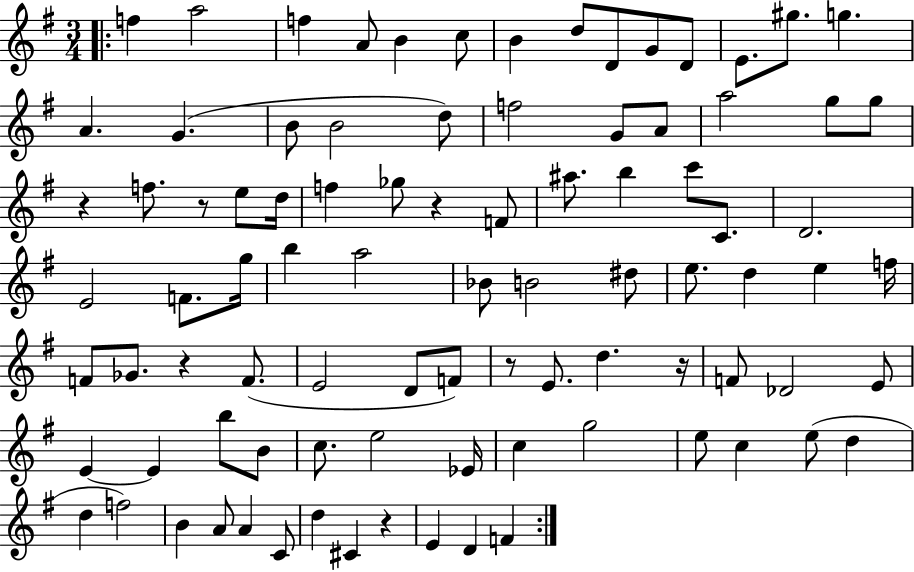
X:1
T:
M:3/4
L:1/8
K:G
|: =f2 a4 | =f2 A B2 c | B2 d D G D | E3/2 ^g3/2 =g3 |
A3 (G3 | B B4 d) | =f4 G A | a4 g g |
z2 =f3/2 z e d/2 | =f2 _g z2 =F | ^a3/2 b2 c' C3/2 | D6 |
E4 =F3/2 g/2 | b2 a4 | _B =B4 ^d | e3/2 d2 e2 =f/2 |
=F _G3/2 z2 (=F3/2 | E4 D =F) | z E3/2 d3 z/2 | =F _D4 E |
E2- E2 b B | c3/2 e4 _E/2 | c2 g4 | e c2 (e d2 |
d2 =f4) | B2 A A2 C | d2 ^C2 z2 | E2 D2 =F2 :|